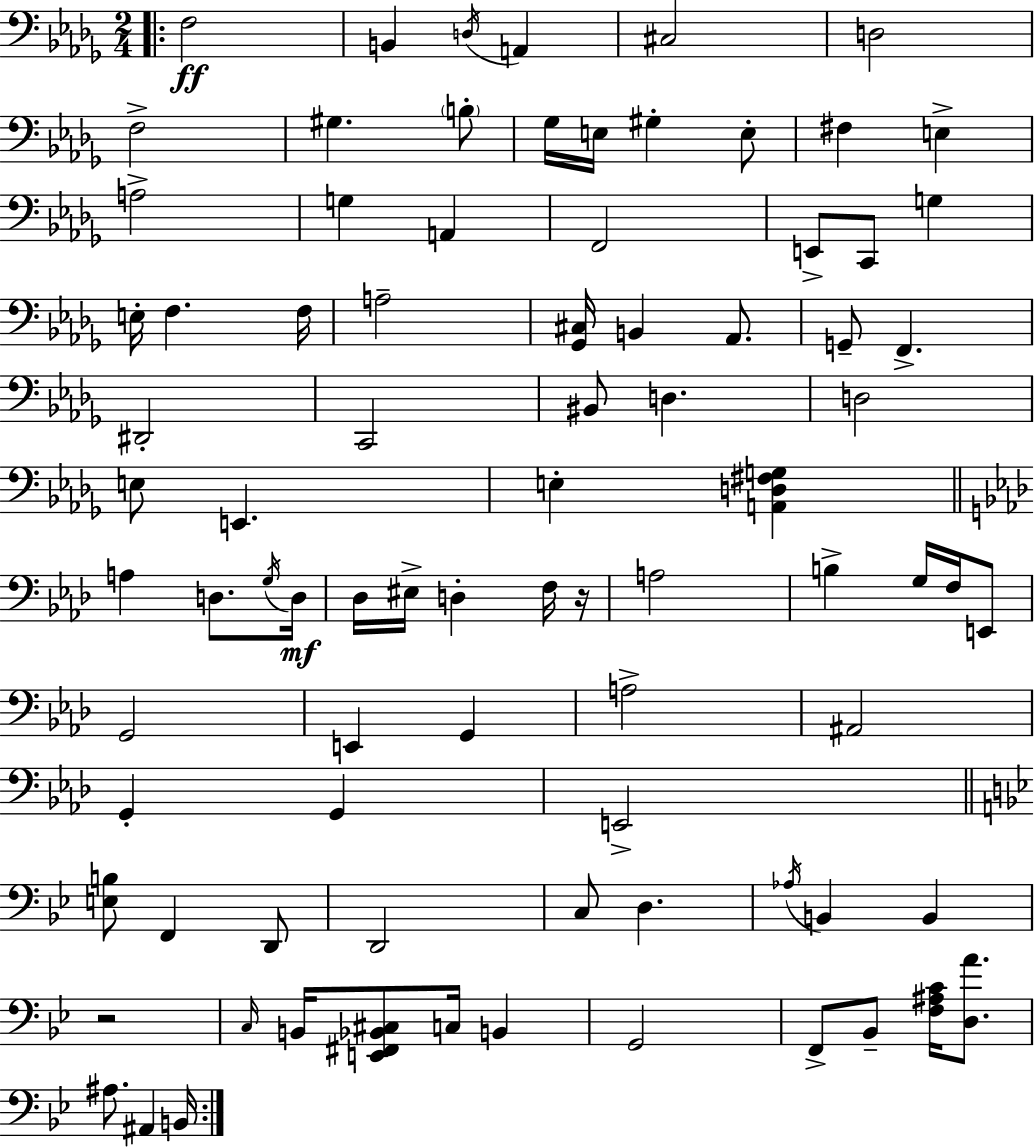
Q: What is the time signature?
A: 2/4